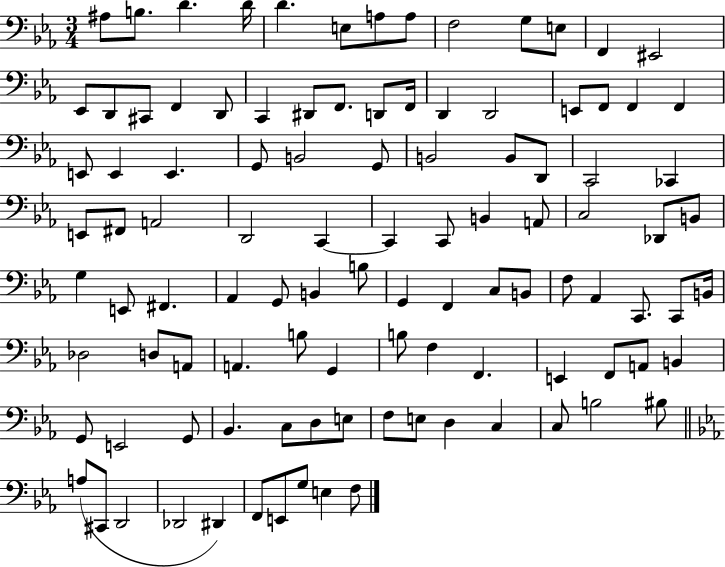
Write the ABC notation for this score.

X:1
T:
M:3/4
L:1/8
K:Eb clef=bass
^A, =B,3/2 D3 D/2 | D3 =E, =A, =A, | F,4 G, =E, | F,,2 ^E,,4 |
E,, D,, ^C,, F,,2 D,, | C,,2 ^D,, F,,3/2 =D,, F,,/2 | D,,2 D,,4 | =E,, F,, F,,2 F,,2 |
=E,, =E,,2 =E,,3 | G,, =B,,4 G,, | =B,,4 =B,, D,, | C,,4 _C,,2 |
=E,, ^F,, =A,,4 | D,,4 C,,2- | C,,2 C,, =B,,2 =A,, | C,4 _D,, =B,, |
G,2 =E,, ^F,,3 | A,,2 G,, =B,,2 =B, | G,,2 F,,2 C, =B,, | F, A,,2 C,,3/2 C,, =B,,/2 |
_D,4 =D, =A,, | =A,,3 =B, G,,2 | =B, F,2 F,,3 | =E,,2 F,, =A,, =B,,2 |
G,, =E,,4 G,, | B,,3 C, D, =E, | F, =E, D,2 C,2 | C, =B,4 ^B, ||
K:Cm clef=bass
(=A, ^C,, D,,4 | _D,,4 ^D,,2) | F,, =E,, G, =E,2 F, |]